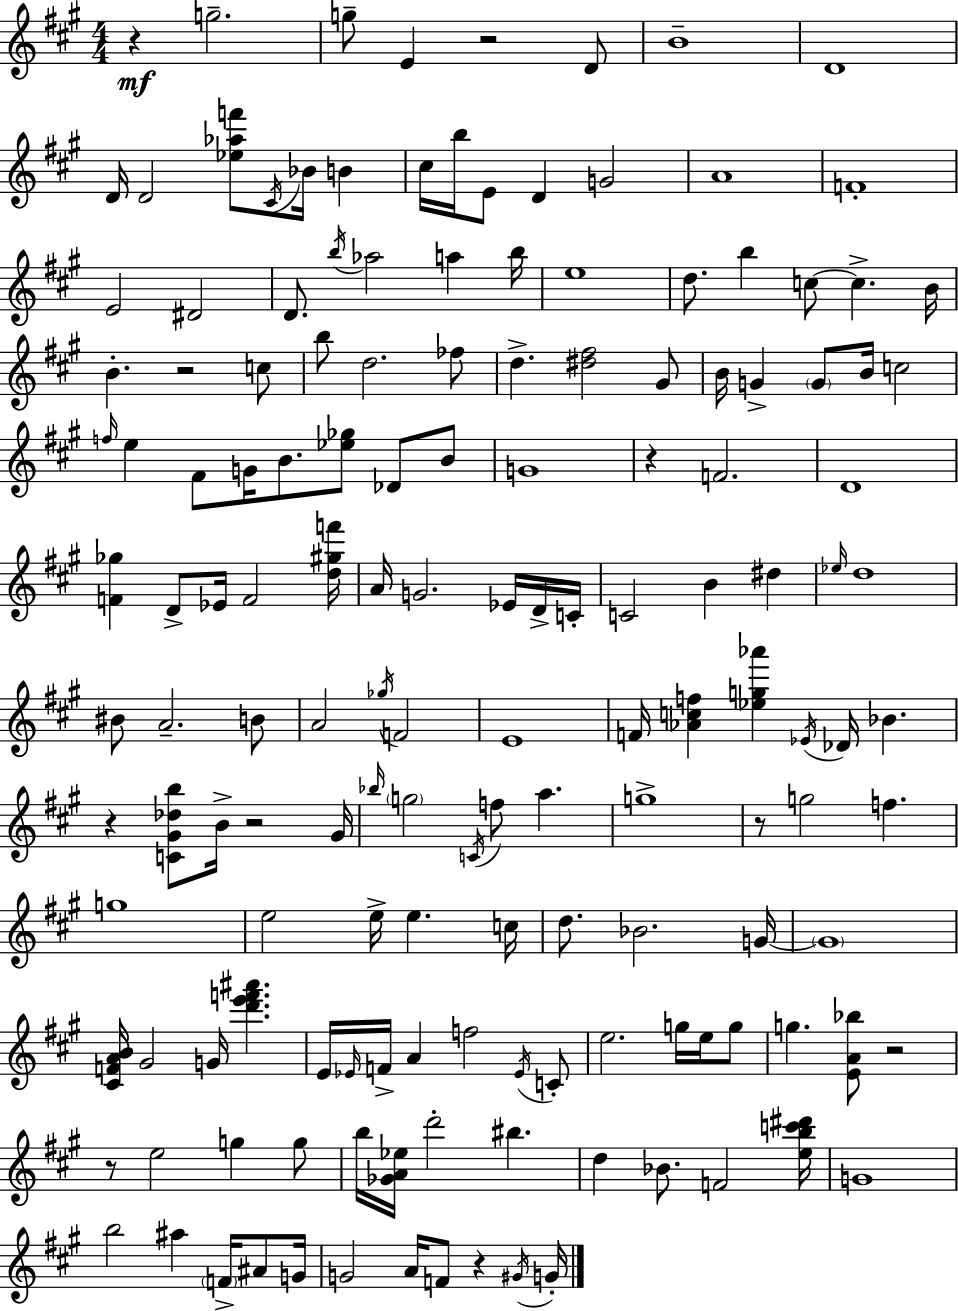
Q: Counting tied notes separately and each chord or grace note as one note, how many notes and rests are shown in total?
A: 153